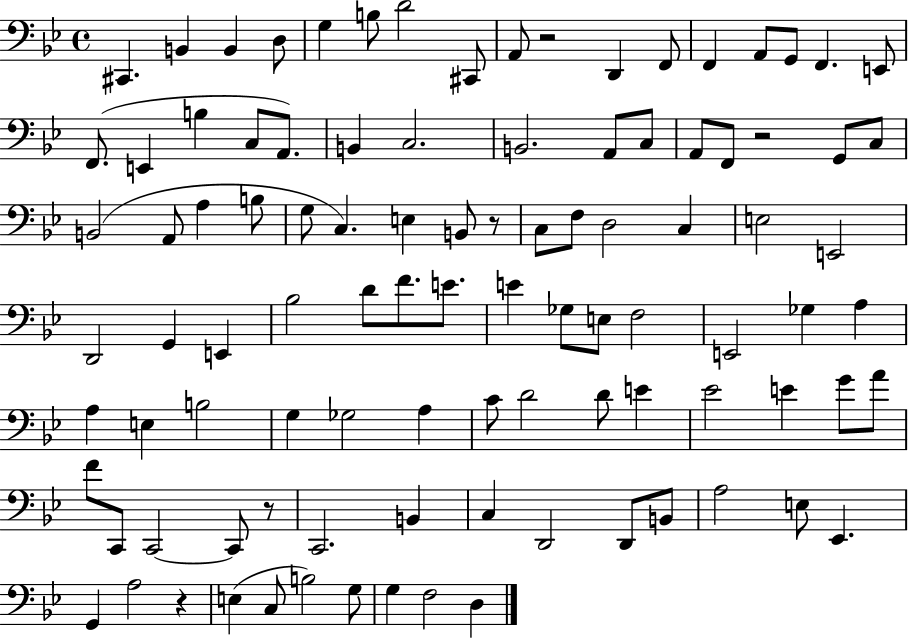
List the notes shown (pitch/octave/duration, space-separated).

C#2/q. B2/q B2/q D3/e G3/q B3/e D4/h C#2/e A2/e R/h D2/q F2/e F2/q A2/e G2/e F2/q. E2/e F2/e. E2/q B3/q C3/e A2/e. B2/q C3/h. B2/h. A2/e C3/e A2/e F2/e R/h G2/e C3/e B2/h A2/e A3/q B3/e G3/e C3/q. E3/q B2/e R/e C3/e F3/e D3/h C3/q E3/h E2/h D2/h G2/q E2/q Bb3/h D4/e F4/e. E4/e. E4/q Gb3/e E3/e F3/h E2/h Gb3/q A3/q A3/q E3/q B3/h G3/q Gb3/h A3/q C4/e D4/h D4/e E4/q Eb4/h E4/q G4/e A4/e F4/e C2/e C2/h C2/e R/e C2/h. B2/q C3/q D2/h D2/e B2/e A3/h E3/e Eb2/q. G2/q A3/h R/q E3/q C3/e B3/h G3/e G3/q F3/h D3/q